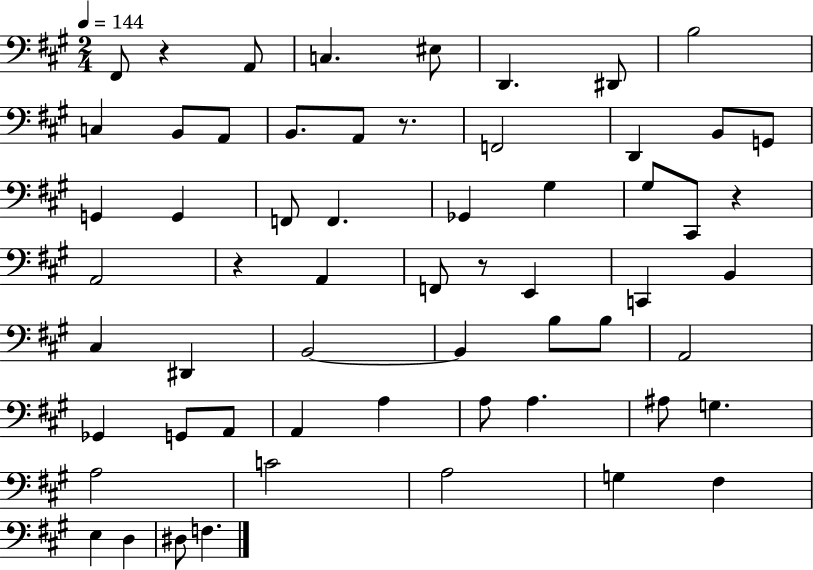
{
  \clef bass
  \numericTimeSignature
  \time 2/4
  \key a \major
  \tempo 4 = 144
  fis,8 r4 a,8 | c4. eis8 | d,4. dis,8 | b2 | \break c4 b,8 a,8 | b,8. a,8 r8. | f,2 | d,4 b,8 g,8 | \break g,4 g,4 | f,8 f,4. | ges,4 gis4 | gis8 cis,8 r4 | \break a,2 | r4 a,4 | f,8 r8 e,4 | c,4 b,4 | \break cis4 dis,4 | b,2~ | b,4 b8 b8 | a,2 | \break ges,4 g,8 a,8 | a,4 a4 | a8 a4. | ais8 g4. | \break a2 | c'2 | a2 | g4 fis4 | \break e4 d4 | dis8 f4. | \bar "|."
}